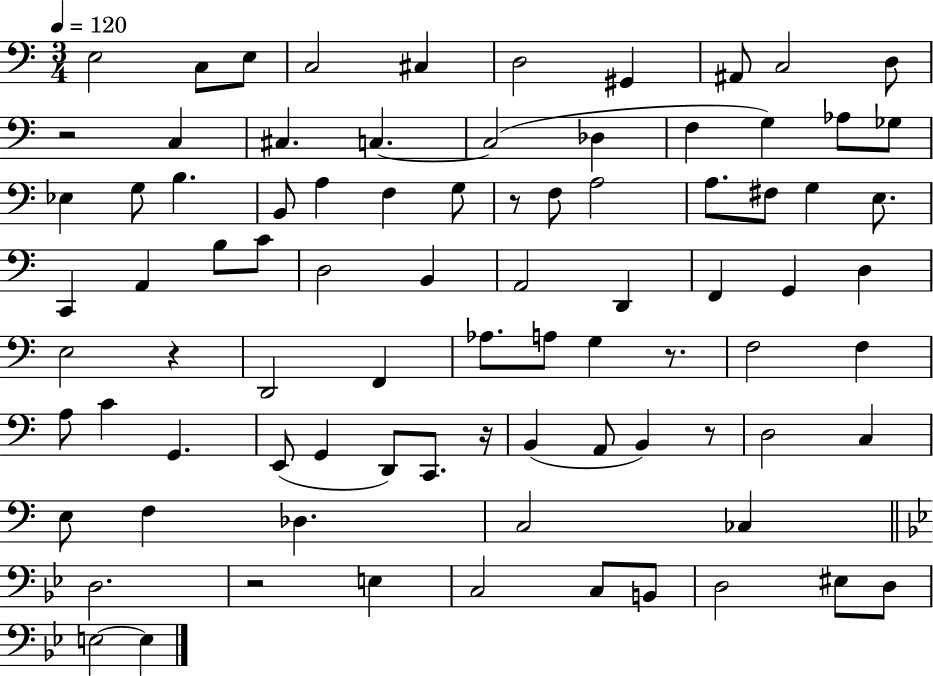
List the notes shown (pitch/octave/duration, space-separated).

E3/h C3/e E3/e C3/h C#3/q D3/h G#2/q A#2/e C3/h D3/e R/h C3/q C#3/q. C3/q. C3/h Db3/q F3/q G3/q Ab3/e Gb3/e Eb3/q G3/e B3/q. B2/e A3/q F3/q G3/e R/e F3/e A3/h A3/e. F#3/e G3/q E3/e. C2/q A2/q B3/e C4/e D3/h B2/q A2/h D2/q F2/q G2/q D3/q E3/h R/q D2/h F2/q Ab3/e. A3/e G3/q R/e. F3/h F3/q A3/e C4/q G2/q. E2/e G2/q D2/e C2/e. R/s B2/q A2/e B2/q R/e D3/h C3/q E3/e F3/q Db3/q. C3/h Cb3/q D3/h. R/h E3/q C3/h C3/e B2/e D3/h E#3/e D3/e E3/h E3/q